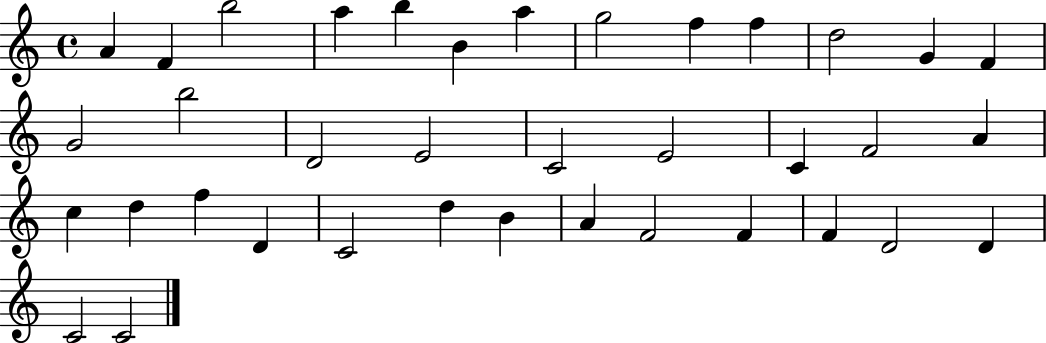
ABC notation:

X:1
T:
M:C
L:1/8
K:C
A2 F2 b4 | a2 b2 B2 a2 | g4 f2 f2 | d4 G2 F2 |
G4 b4 | D4 E4 | C4 E4 | C2 F4 A2 |
c2 d2 f2 D2 | C4 d2 B2 | A2 F4 F2 | F2 D4 D2 |
C4 C4 |]